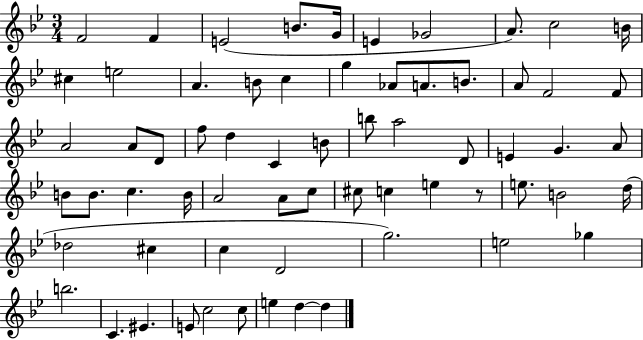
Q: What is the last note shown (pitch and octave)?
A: D5